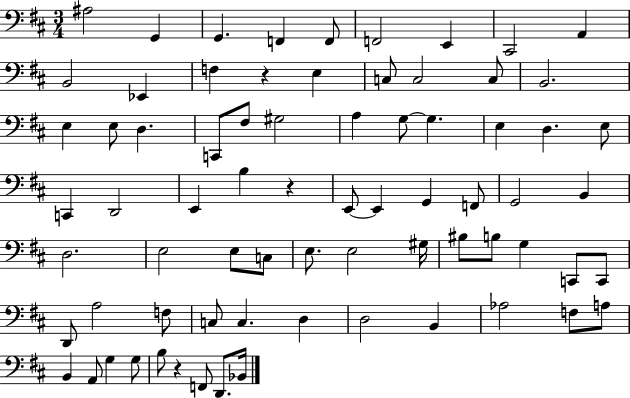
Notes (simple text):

A#3/h G2/q G2/q. F2/q F2/e F2/h E2/q C#2/h A2/q B2/h Eb2/q F3/q R/q E3/q C3/e C3/h C3/e B2/h. E3/q E3/e D3/q. C2/e F#3/e G#3/h A3/q G3/e G3/q. E3/q D3/q. E3/e C2/q D2/h E2/q B3/q R/q E2/e E2/q G2/q F2/e G2/h B2/q D3/h. E3/h E3/e C3/e E3/e. E3/h G#3/s B#3/e B3/e G3/q C2/e C2/e D2/e A3/h F3/e C3/e C3/q. D3/q D3/h B2/q Ab3/h F3/e A3/e B2/q A2/e G3/q G3/e B3/e R/q F2/e D2/e. Bb2/s